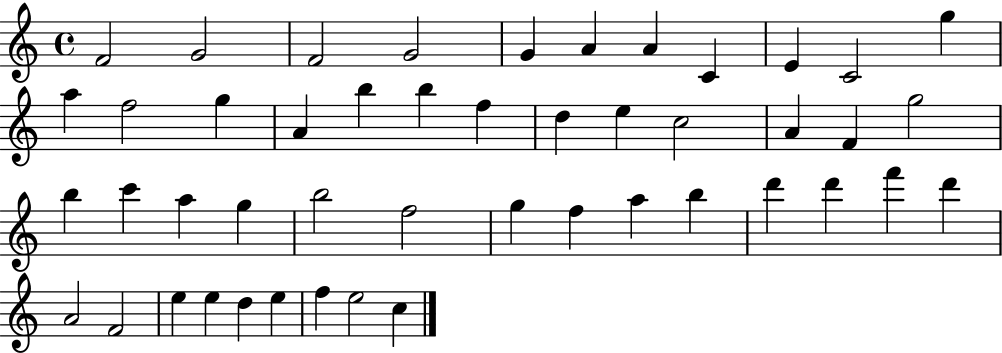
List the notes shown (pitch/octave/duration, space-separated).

F4/h G4/h F4/h G4/h G4/q A4/q A4/q C4/q E4/q C4/h G5/q A5/q F5/h G5/q A4/q B5/q B5/q F5/q D5/q E5/q C5/h A4/q F4/q G5/h B5/q C6/q A5/q G5/q B5/h F5/h G5/q F5/q A5/q B5/q D6/q D6/q F6/q D6/q A4/h F4/h E5/q E5/q D5/q E5/q F5/q E5/h C5/q